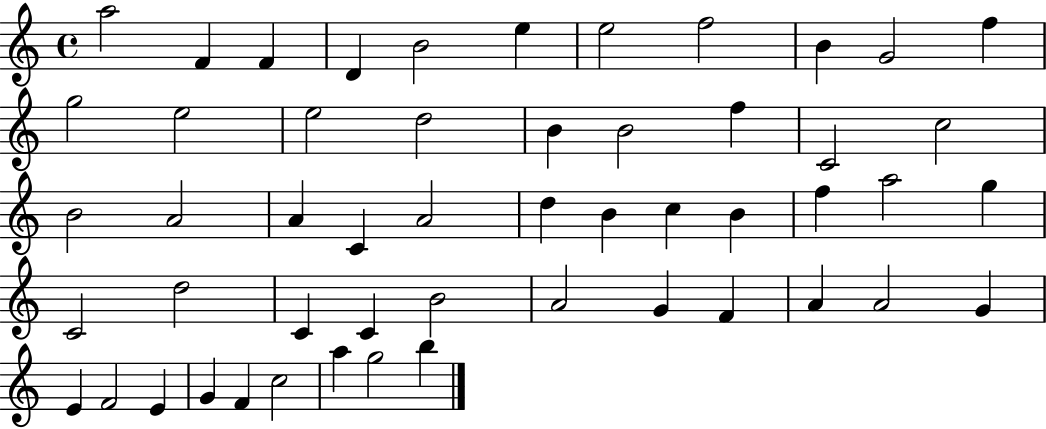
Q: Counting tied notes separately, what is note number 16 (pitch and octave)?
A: B4